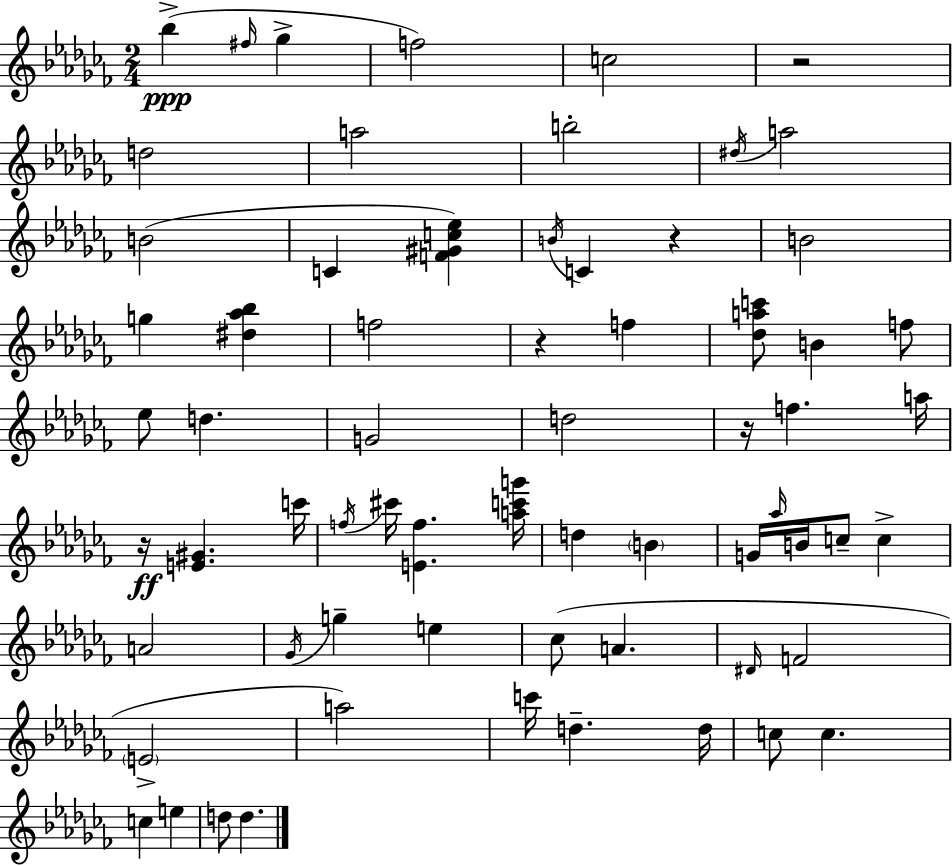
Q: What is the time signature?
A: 2/4